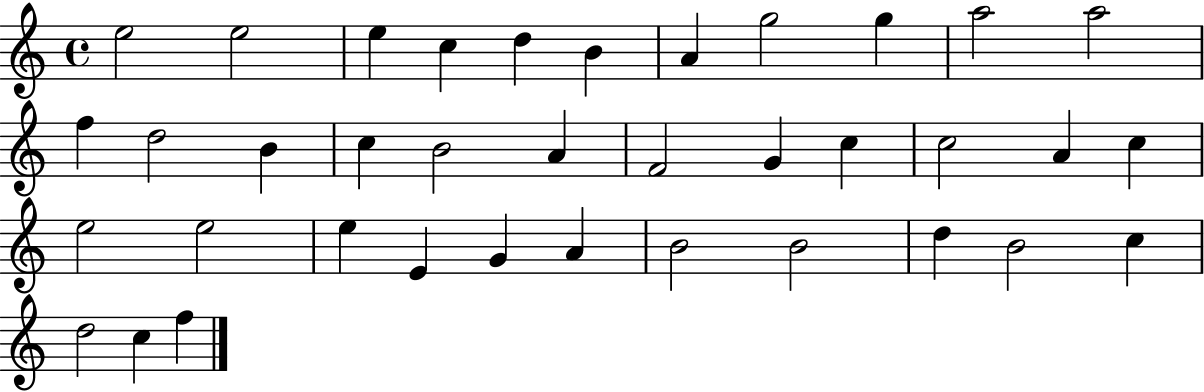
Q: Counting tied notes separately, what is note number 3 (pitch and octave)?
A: E5